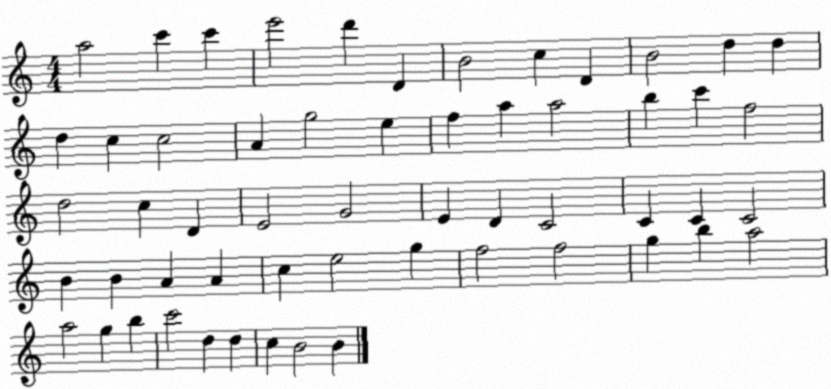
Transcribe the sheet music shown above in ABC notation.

X:1
T:
M:4/4
L:1/8
K:C
a4 c'2 c'2 | e'4 d'2 D2 | B4 c2 D2 | B4 d2 d2 |
d2 c2 c4 | A2 g4 e2 | f2 a2 a4 | b2 c'2 f4 |
d4 c2 D2 | E4 G4 | E2 D2 C4 | C2 C2 C4 |
B2 B2 A2 A2 | c2 e4 g2 | f4 f4 | g2 b2 a4 |
a4 g2 b2 | c'4 d2 d2 | c2 B4 B2 |]